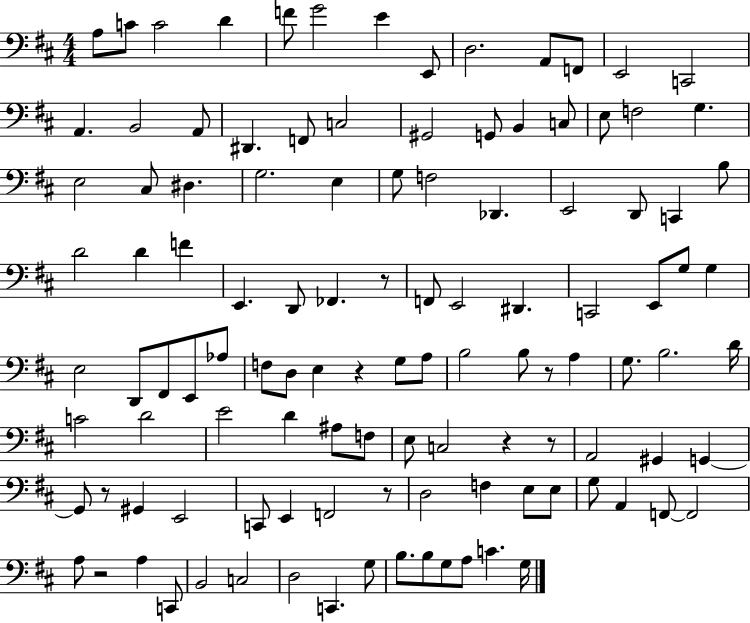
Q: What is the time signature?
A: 4/4